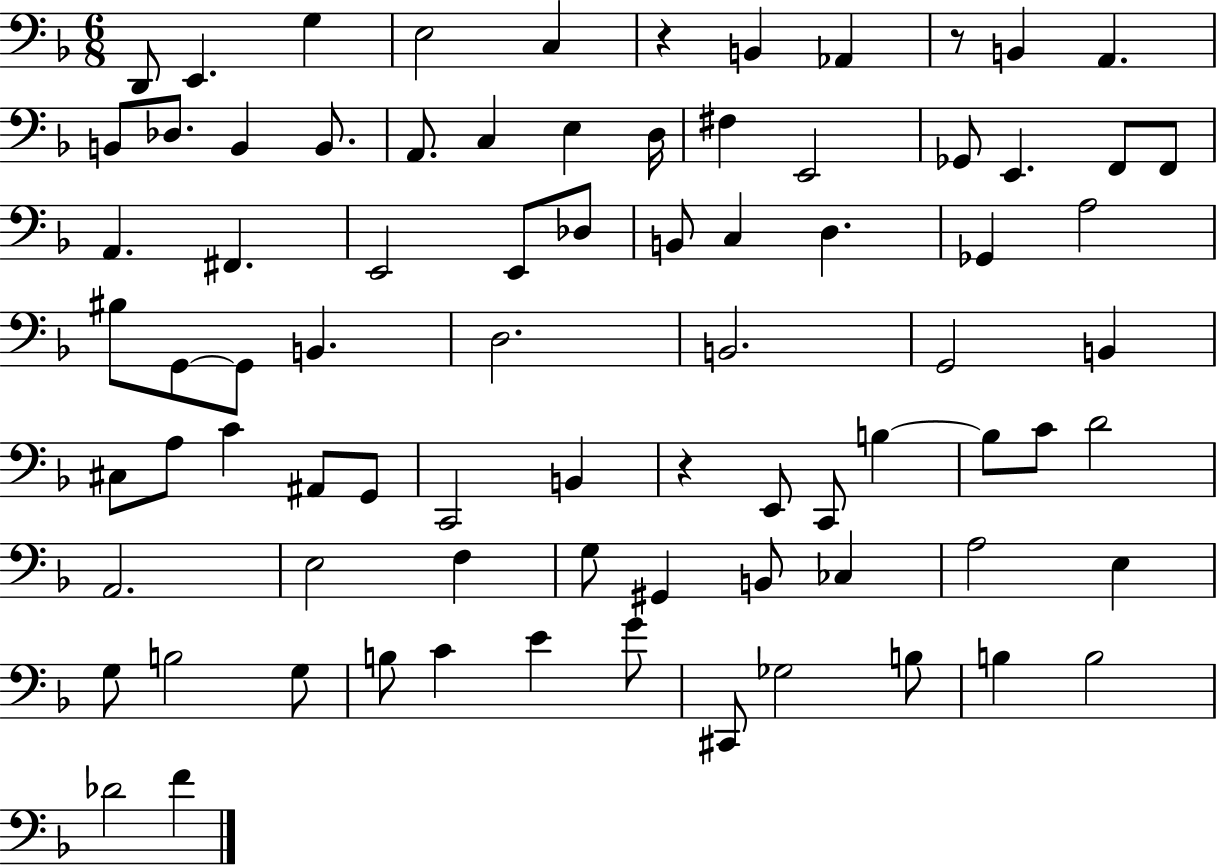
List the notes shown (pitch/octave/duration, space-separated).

D2/e E2/q. G3/q E3/h C3/q R/q B2/q Ab2/q R/e B2/q A2/q. B2/e Db3/e. B2/q B2/e. A2/e. C3/q E3/q D3/s F#3/q E2/h Gb2/e E2/q. F2/e F2/e A2/q. F#2/q. E2/h E2/e Db3/e B2/e C3/q D3/q. Gb2/q A3/h B#3/e G2/e G2/e B2/q. D3/h. B2/h. G2/h B2/q C#3/e A3/e C4/q A#2/e G2/e C2/h B2/q R/q E2/e C2/e B3/q B3/e C4/e D4/h A2/h. E3/h F3/q G3/e G#2/q B2/e Cb3/q A3/h E3/q G3/e B3/h G3/e B3/e C4/q E4/q G4/e C#2/e Gb3/h B3/e B3/q B3/h Db4/h F4/q